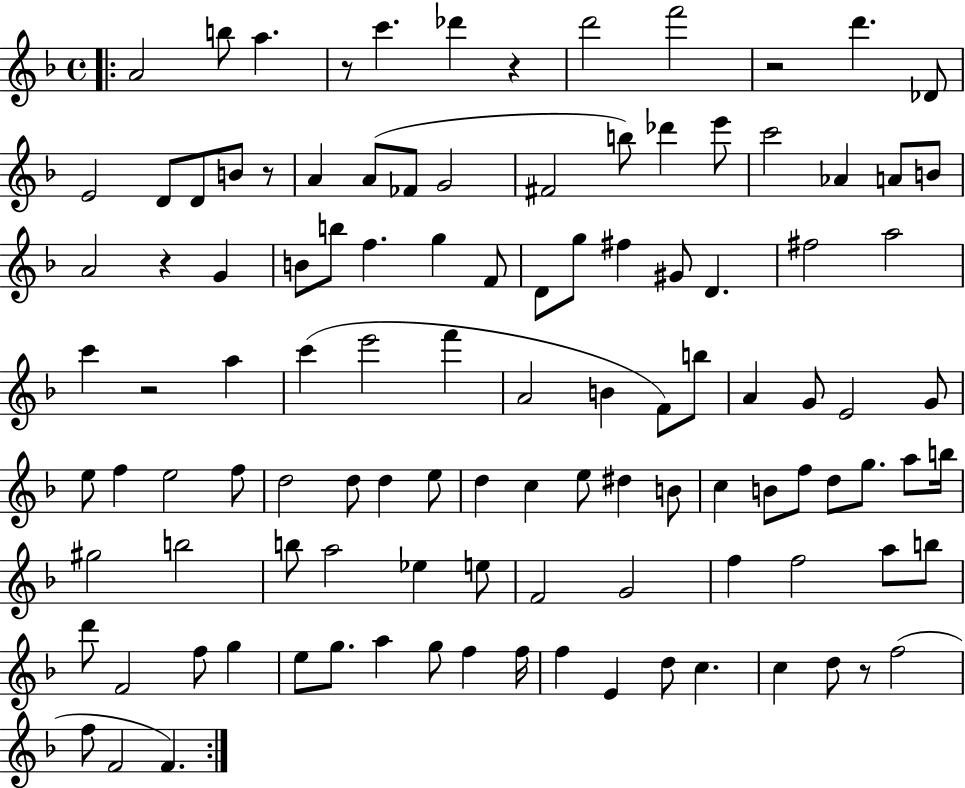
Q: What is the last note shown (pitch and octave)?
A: F4